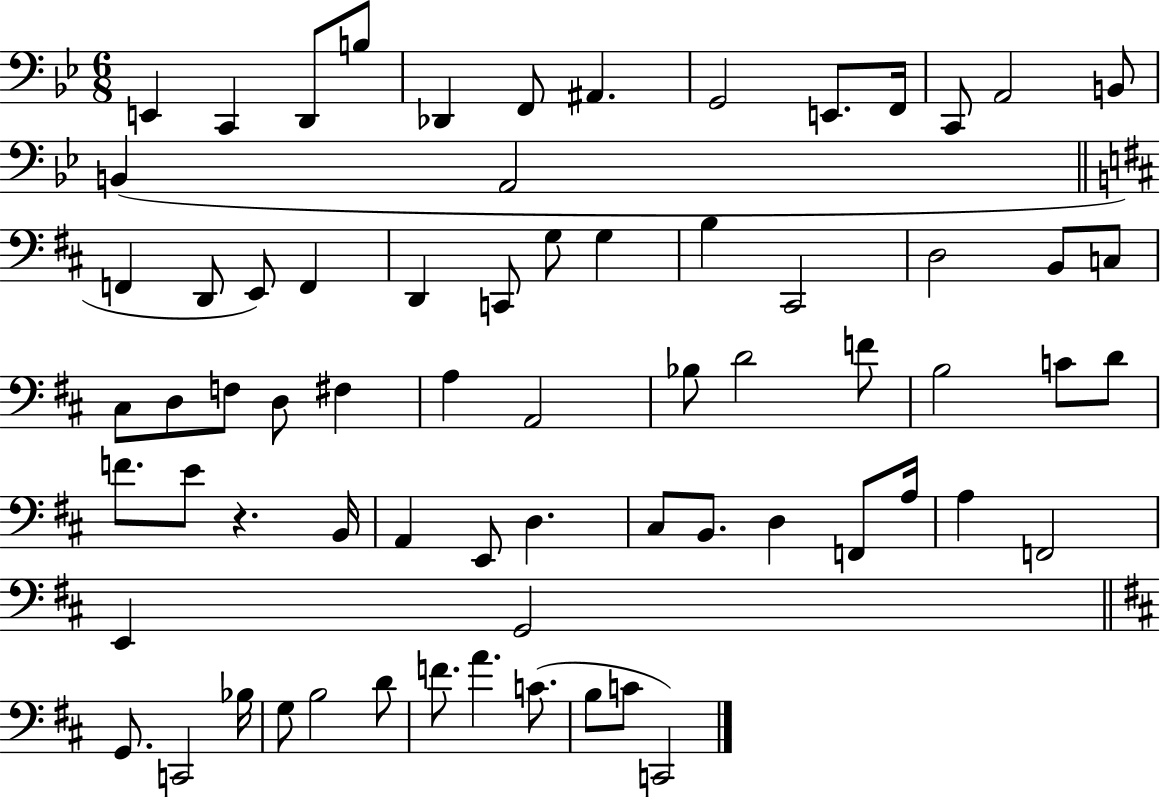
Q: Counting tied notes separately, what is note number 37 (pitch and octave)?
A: D4